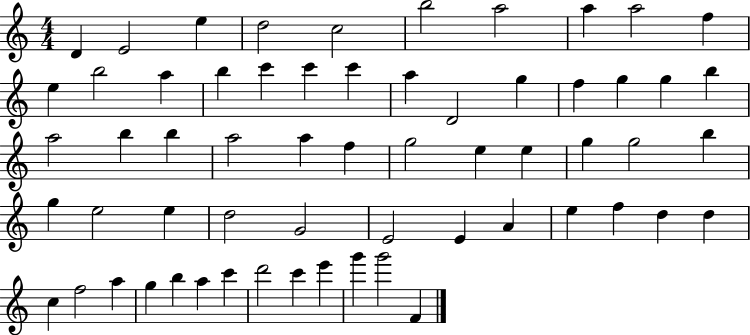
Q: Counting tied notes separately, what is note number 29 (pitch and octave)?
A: A5